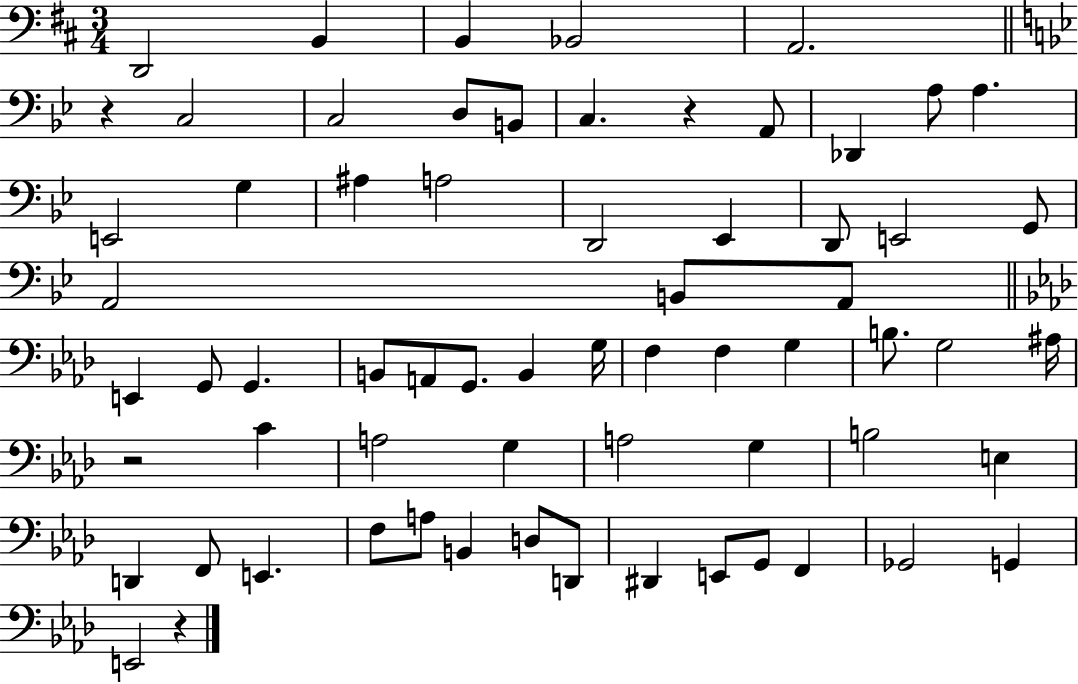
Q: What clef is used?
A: bass